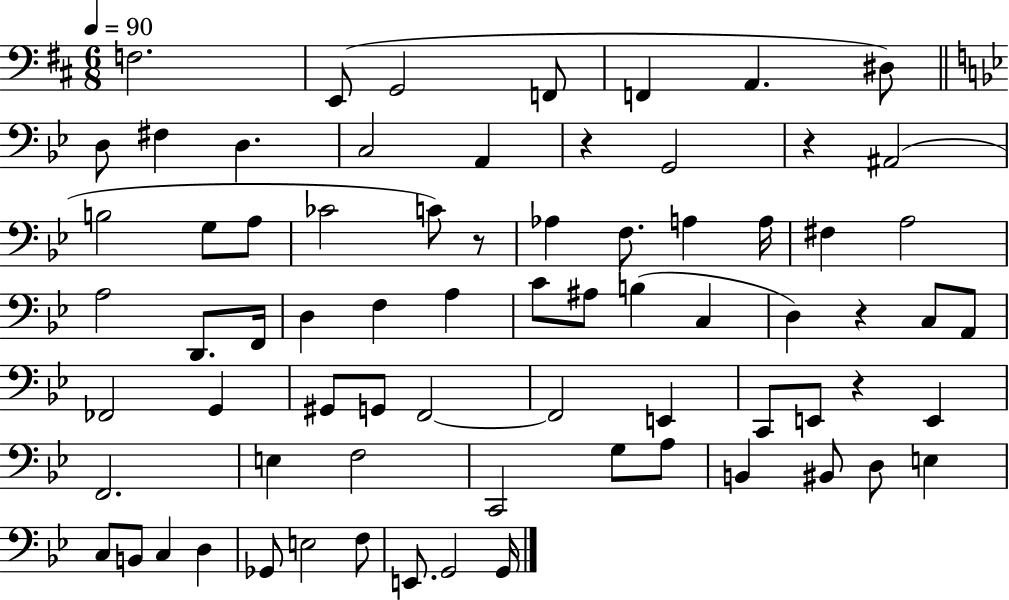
F3/h. E2/e G2/h F2/e F2/q A2/q. D#3/e D3/e F#3/q D3/q. C3/h A2/q R/q G2/h R/q A#2/h B3/h G3/e A3/e Cb4/h C4/e R/e Ab3/q F3/e. A3/q A3/s F#3/q A3/h A3/h D2/e. F2/s D3/q F3/q A3/q C4/e A#3/e B3/q C3/q D3/q R/q C3/e A2/e Fb2/h G2/q G#2/e G2/e F2/h F2/h E2/q C2/e E2/e R/q E2/q F2/h. E3/q F3/h C2/h G3/e A3/e B2/q B#2/e D3/e E3/q C3/e B2/e C3/q D3/q Gb2/e E3/h F3/e E2/e. G2/h G2/s